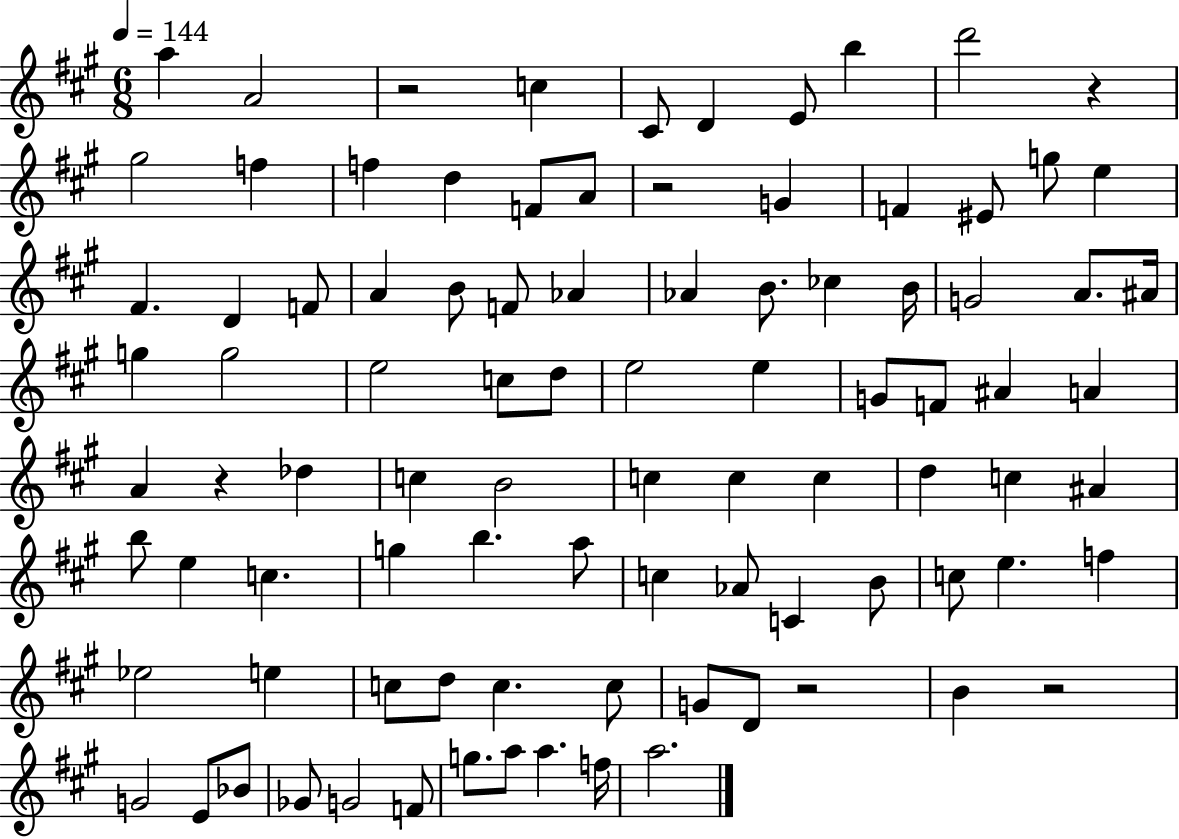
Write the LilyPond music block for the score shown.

{
  \clef treble
  \numericTimeSignature
  \time 6/8
  \key a \major
  \tempo 4 = 144
  a''4 a'2 | r2 c''4 | cis'8 d'4 e'8 b''4 | d'''2 r4 | \break gis''2 f''4 | f''4 d''4 f'8 a'8 | r2 g'4 | f'4 eis'8 g''8 e''4 | \break fis'4. d'4 f'8 | a'4 b'8 f'8 aes'4 | aes'4 b'8. ces''4 b'16 | g'2 a'8. ais'16 | \break g''4 g''2 | e''2 c''8 d''8 | e''2 e''4 | g'8 f'8 ais'4 a'4 | \break a'4 r4 des''4 | c''4 b'2 | c''4 c''4 c''4 | d''4 c''4 ais'4 | \break b''8 e''4 c''4. | g''4 b''4. a''8 | c''4 aes'8 c'4 b'8 | c''8 e''4. f''4 | \break ees''2 e''4 | c''8 d''8 c''4. c''8 | g'8 d'8 r2 | b'4 r2 | \break g'2 e'8 bes'8 | ges'8 g'2 f'8 | g''8. a''8 a''4. f''16 | a''2. | \break \bar "|."
}